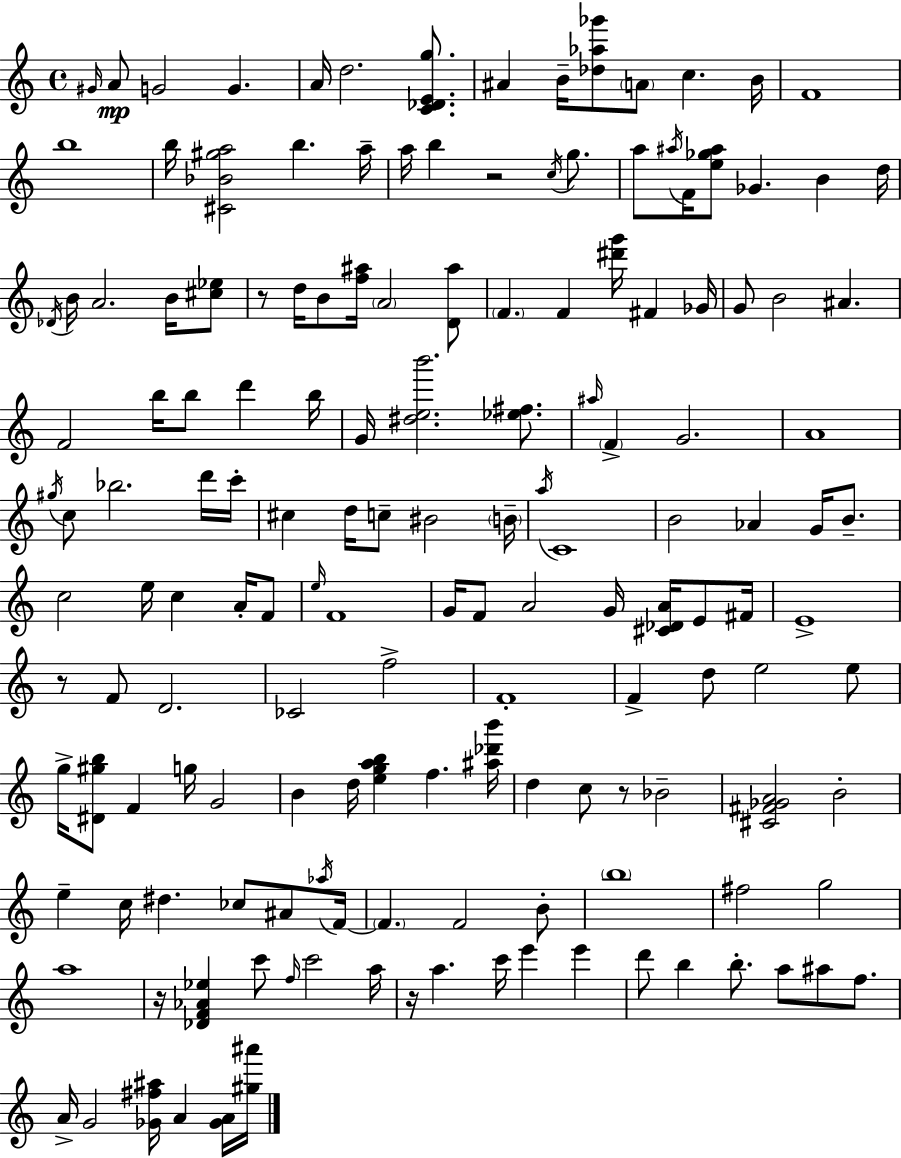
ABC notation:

X:1
T:
M:C
L:1/8
K:C
{^G/2} !mp!A =G4 =G3 | A/2 d6 [C_DEg]3/2 | ^A2 !tenuto!B/2 [_d_a_g'] =A c3 B/2 | F8 |
b8 | b/2 [^C_B^ga]4 =b3 !tenuto!a/2 | a/2 b2 z4 {/c/2} g3/2 | a {/^a/2} F/2 [e_g^a] _G3 B2 d/2 |
{/_D/2} B/2 A6 B/2 [^c_e] | z d/2 B [f^a]/2 =A4 [D^a] | F3 F2 [^d'g']/2 ^F2 _G/2 | G B4 ^A3 |
F4 b/2 b d'2 b/2 | G/2 [^deb']6 [_e^f]3/2 | {^a/2} !accent!F2 G6 | A8 |
{/^g/2} c _b6 d'/2 .c'/2 | ^c2 d/2 !tenuto!=c ^B4 !tenuto!=B/2 | {/a/2} C8 | B4 _A2 G/2 !tenuto!B3/2 |
c4 e/2 c2 .A/2 F | {e/2} F8 | G/2 F A4 G/2 [^C_DA]/2 E ^F/2 | !accent!E8 |
z F D6 | _C4 !accent!f4 | .F8 | !accent!F2 d e4 e |
!accent!g/2 [^D^gb] F2 =g/2 =G4 | B2 d/2 [egab]2 f3 [^a_d'b']/2 | d2 c z !tenuto!_B4 | [^C^F_GA]4 .B4 |
!tenuto!e2 c/2 ^d3 _c ^A {/_a/2} F/2- | F3 F4 .B | b8 | ^f4 g4 |
a8 | z/2 [_DF_A_e]2 c' {f/2} c'4 =a/2 | z/2 a3 c'/2 e'2 e'2 | d' b2 .b3/2 a ^a f3/2 |
!accent!A/2 G4 [_G^f^a]/2 =A2 [_G=A]/2 [^g^a']/2 |]